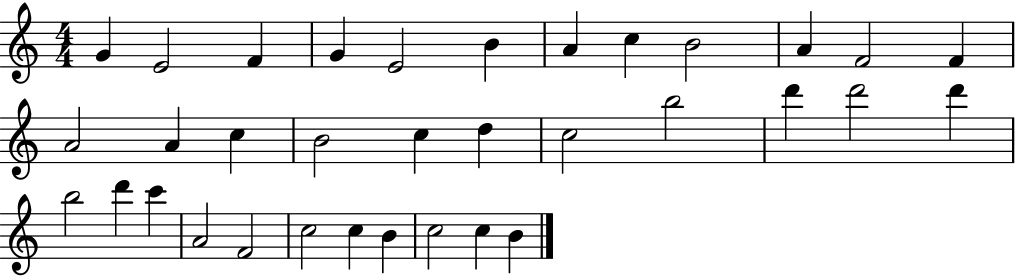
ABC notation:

X:1
T:
M:4/4
L:1/8
K:C
G2 E4 F2 | G2 E4 B2 | A2 c2 B4 | A2 F4 F2 |
A4 A2 c2 | B4 c2 d2 | c4 b4 | d'2 d'4 d'2 |
b4 d'2 c'2 | A4 F4 | c4 c2 B2 | c4 c2 B2 |]